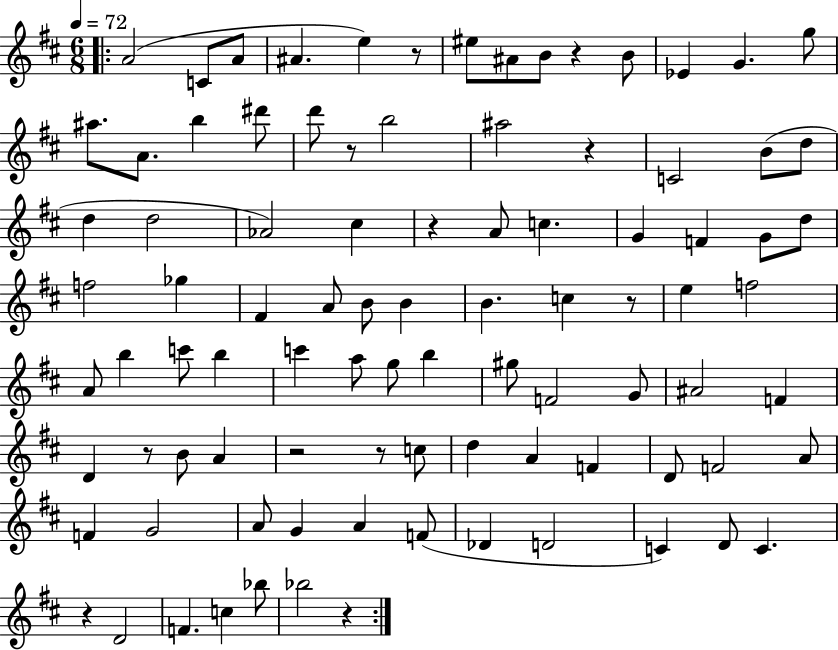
A4/h C4/e A4/e A#4/q. E5/q R/e E#5/e A#4/e B4/e R/q B4/e Eb4/q G4/q. G5/e A#5/e. A4/e. B5/q D#6/e D6/e R/e B5/h A#5/h R/q C4/h B4/e D5/e D5/q D5/h Ab4/h C#5/q R/q A4/e C5/q. G4/q F4/q G4/e D5/e F5/h Gb5/q F#4/q A4/e B4/e B4/q B4/q. C5/q R/e E5/q F5/h A4/e B5/q C6/e B5/q C6/q A5/e G5/e B5/q G#5/e F4/h G4/e A#4/h F4/q D4/q R/e B4/e A4/q R/h R/e C5/e D5/q A4/q F4/q D4/e F4/h A4/e F4/q G4/h A4/e G4/q A4/q F4/e Db4/q D4/h C4/q D4/e C4/q. R/q D4/h F4/q. C5/q Bb5/e Bb5/h R/q